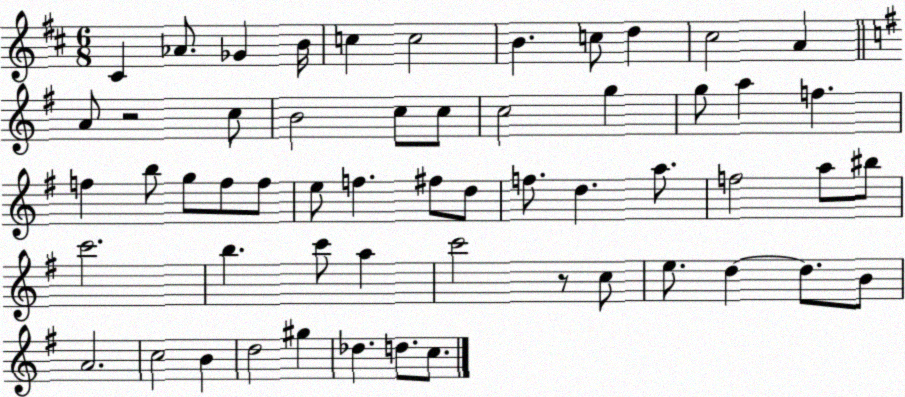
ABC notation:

X:1
T:
M:6/8
L:1/8
K:D
C2 _A3/2 _G2 B/2 | =c2 =c4 | B3 =c d2 | c4 A2 ||
K:G
A z4 c | B4 c c | c4 g2 | g a2 =f3 |
=f2 b g =f =f | e =f3 ^f d | =f3/2 d3 a3/2 | =f4 a ^b |
c'6 | b3 c' a2 | c'4 z c | e3/2 d2- d3/2 B |
A6 | c4 B2 | d4 ^g2 | _d3 =d3/2 c3/2 |]